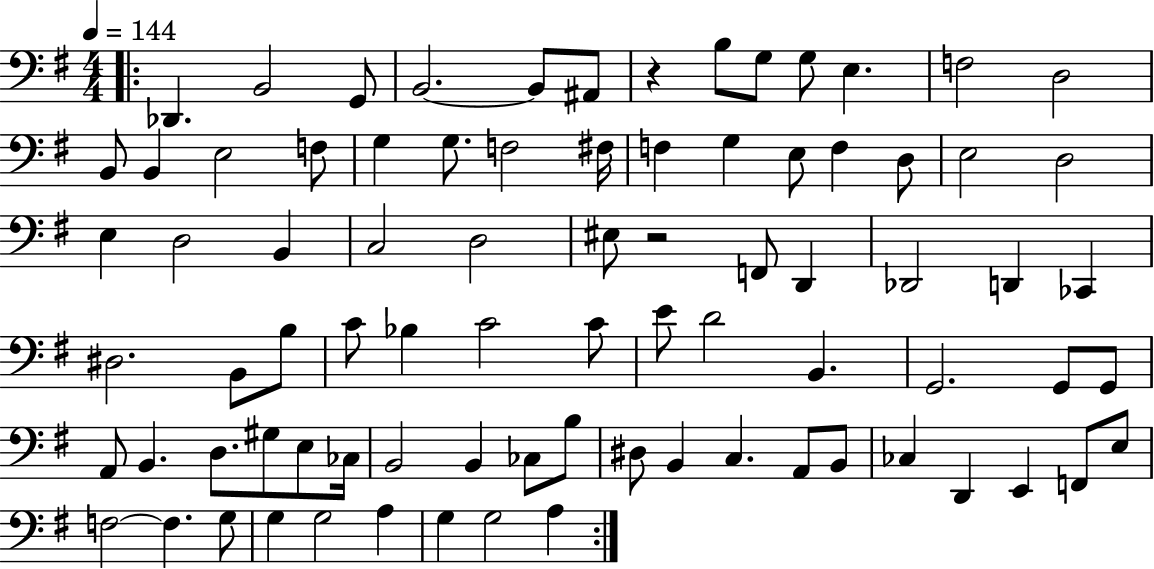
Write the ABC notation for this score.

X:1
T:
M:4/4
L:1/8
Q:1/4=144
K:G clef=bass
|: _D,,3 B,,4 G,, | B,,6- B,, ^A,, | z2 B, G, G, E,3 | =F,4 D,4 |
B,, B,,2 E,4 =F, | G,2 G,3/2 =F,4 ^F,/2 | =F,2 G,2 E, =F,2 D, | E,4 D,4 |
E,2 D,4 B,,2 | C,4 D,4 | ^E, z4 =F,, D,,2 | _D,,4 =D,,2 _C,,2 |
^D,6 B,, B, | C _B,2 C4 C | E D4 B,,3 | G,,6 G,, G,, |
A,, B,,3 D,3/2 ^G, E, _C,/2 | B,,4 B,,2 _C, B, | ^D, B,,2 C,3 A,, B,, | _C,2 D,,2 E,,2 =F,, E, |
=F,4- =F,3 G, | G,2 G,4 A,2 | G,2 G,4 A,2 :|